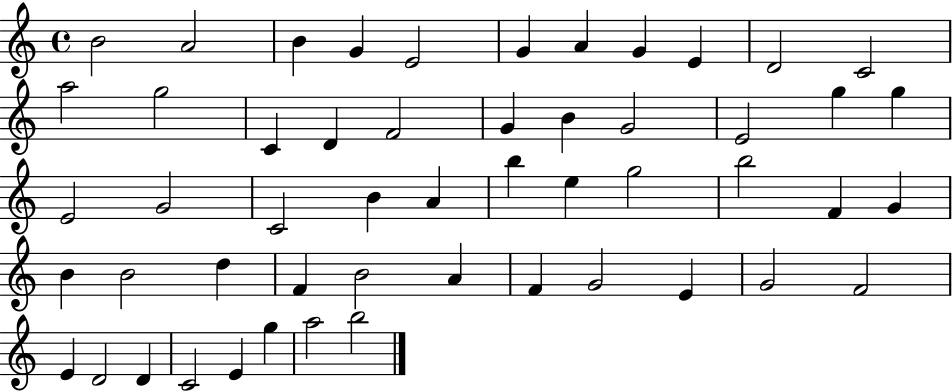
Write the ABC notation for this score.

X:1
T:
M:C
L:1/8
K:C
B4 A4 | B2 G2 E4 | G2 A2 G2 E2 | D4 C4 |
a4 g4 | C2 D2 F4 | G2 B2 G4 | E4 g2 g2 |
E4 G4 | C4 B2 A2 | b2 e2 g4 | b4 F2 G2 |
B2 B4 d2 | F2 B4 A2 | F2 G4 E2 | G4 F4 |
E2 D4 D2 | C4 E2 g2 | a4 b4 |]